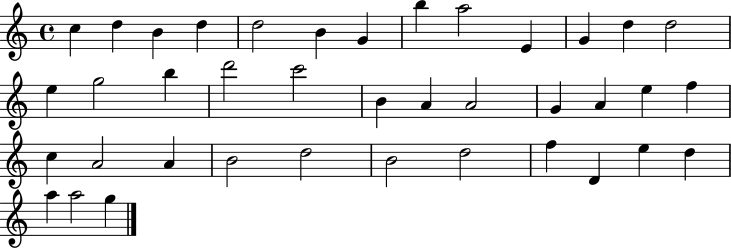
{
  \clef treble
  \time 4/4
  \defaultTimeSignature
  \key c \major
  c''4 d''4 b'4 d''4 | d''2 b'4 g'4 | b''4 a''2 e'4 | g'4 d''4 d''2 | \break e''4 g''2 b''4 | d'''2 c'''2 | b'4 a'4 a'2 | g'4 a'4 e''4 f''4 | \break c''4 a'2 a'4 | b'2 d''2 | b'2 d''2 | f''4 d'4 e''4 d''4 | \break a''4 a''2 g''4 | \bar "|."
}